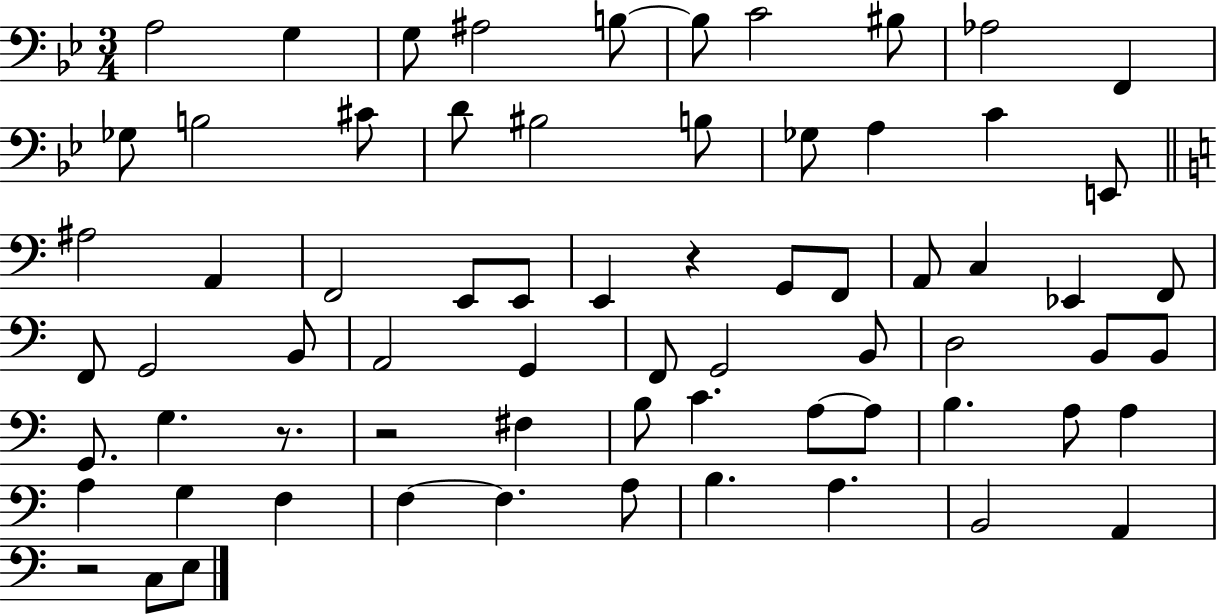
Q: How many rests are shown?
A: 4